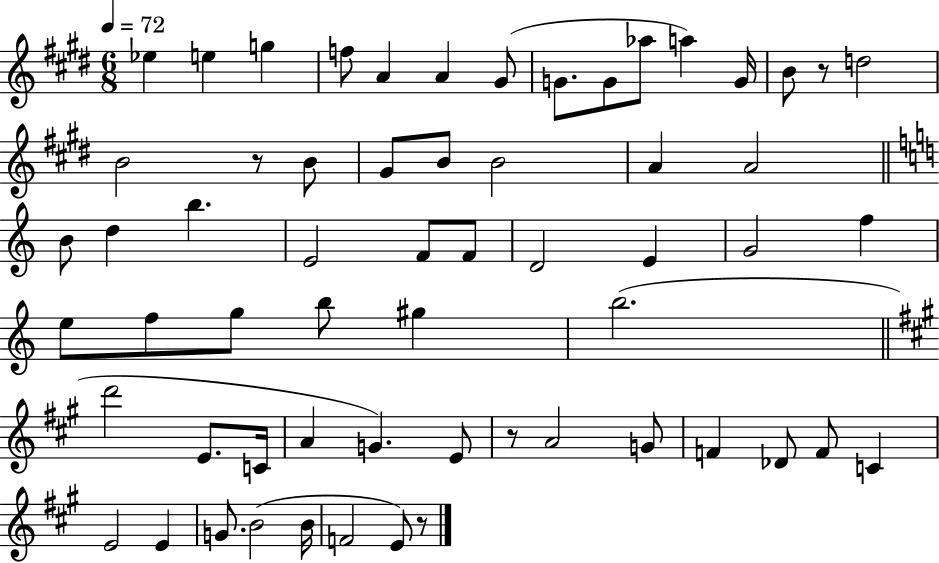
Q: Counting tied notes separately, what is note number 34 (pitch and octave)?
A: G5